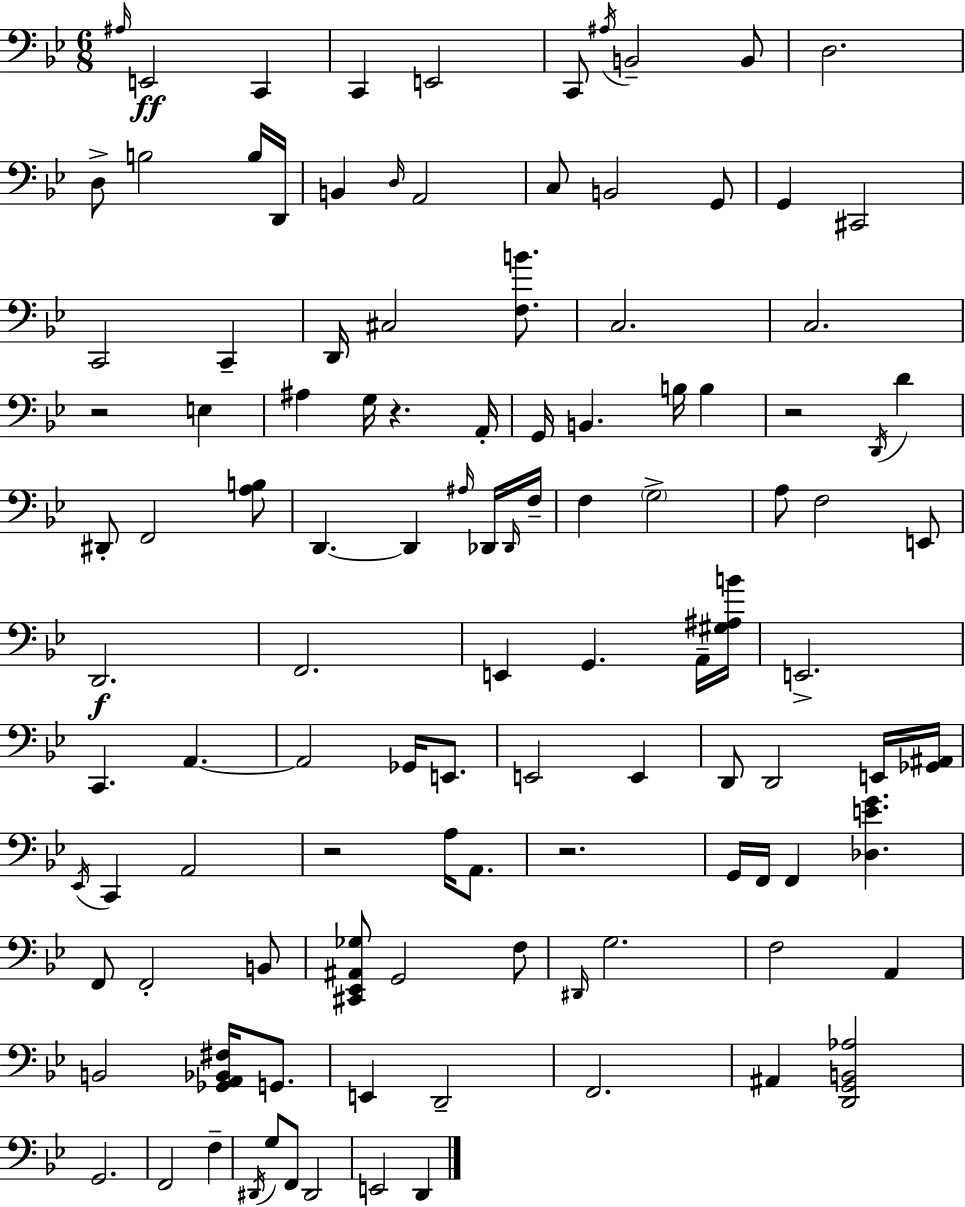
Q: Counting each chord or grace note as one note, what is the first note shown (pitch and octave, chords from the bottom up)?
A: A#3